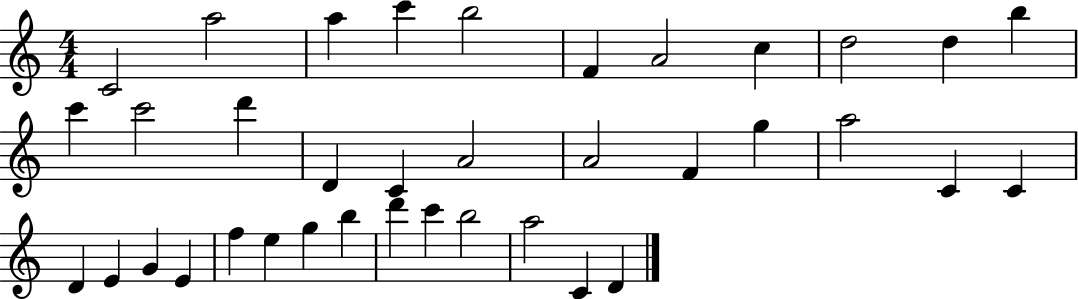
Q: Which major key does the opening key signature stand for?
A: C major